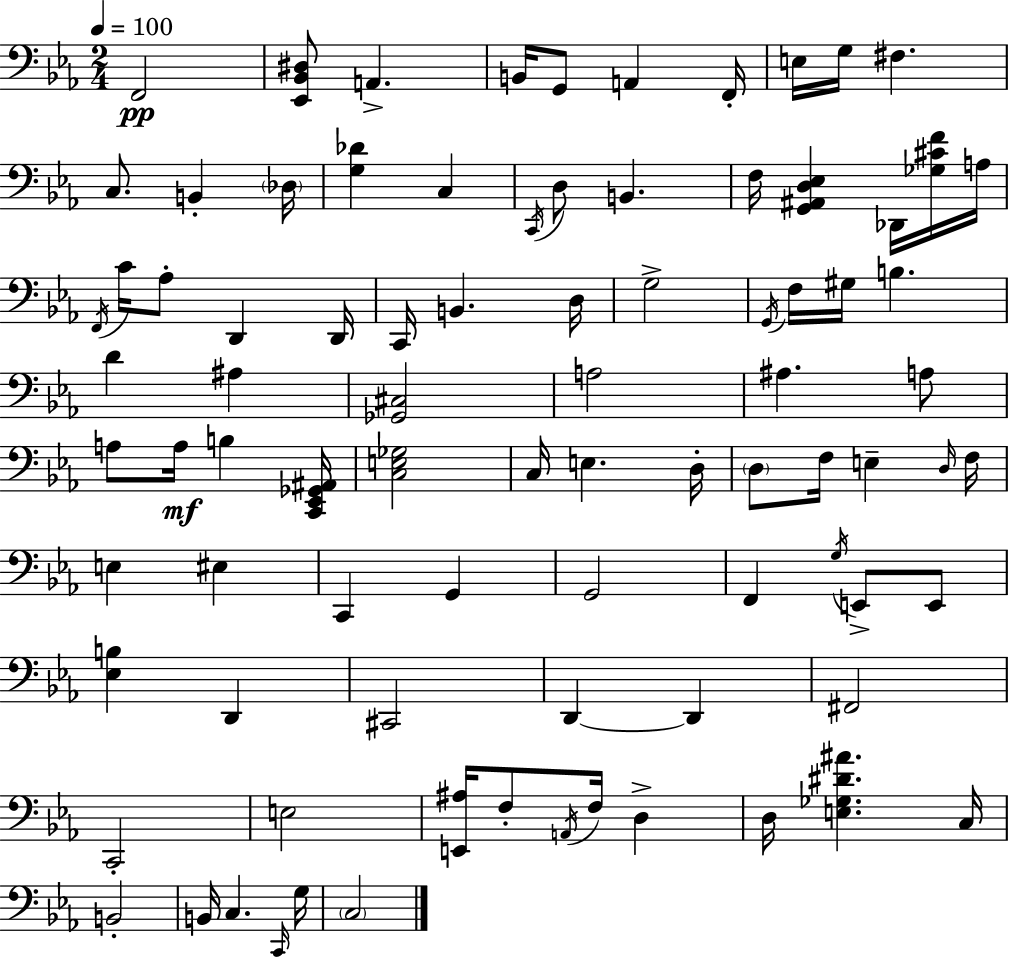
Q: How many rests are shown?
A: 0